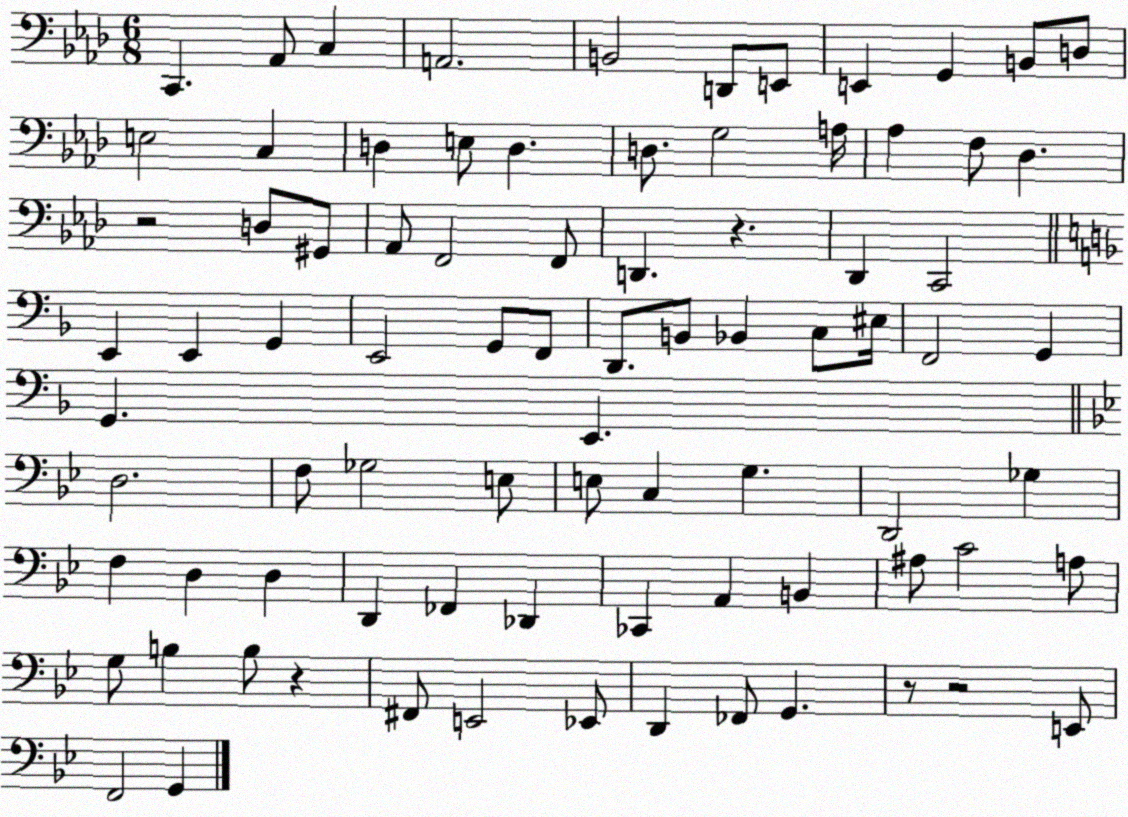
X:1
T:
M:6/8
L:1/8
K:Ab clef=bass
C,,3 A,, C,2 | =A,,6 | =B,,4 =D,, =E,, | =E,,2 G,,2 =B,, =D, |
=E,4 C,2 | =D,2 =E, =D,3 | =D,3/2 G,4 =A,/2 | A,2 F, D,3 |
z4 =D, ^G,, | A,, F,,4 F,, | =D,,3 z3 | D,,2 C,,4 ||
K:F clef=bass
E,,2 E,,2 G,,2 | E,,4 G,, F,, | D,,3/2 =B,, _B,,2 C, ^E,/2 | F,,4 G,,2 |
G,,3 E,,3 ||
K:Gm clef=bass
D,6 | F, _G,4 =E, | =E, C,2 G,3 | D,,4 _G,2 |
F,2 D,2 D,2 | D,,2 _F,,2 _D,,2 | _C,,2 A,,2 =B,,2 | ^A, C4 =A, |
G, =B,2 =B, z2 | ^F,, =E,,4 _E,, | D,,2 _F,, G,,3 | z z4 =E,, |
F,,4 G,,2 |]